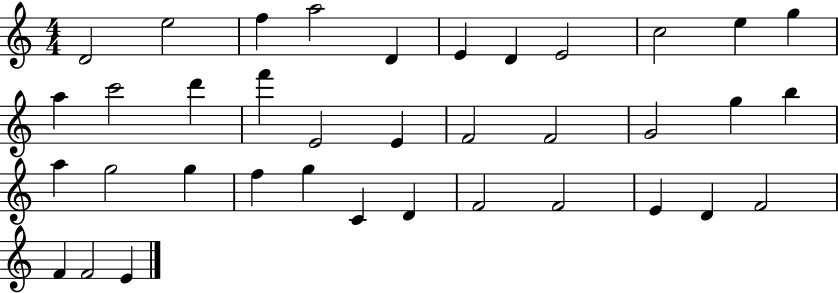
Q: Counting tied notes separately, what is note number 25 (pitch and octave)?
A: G5